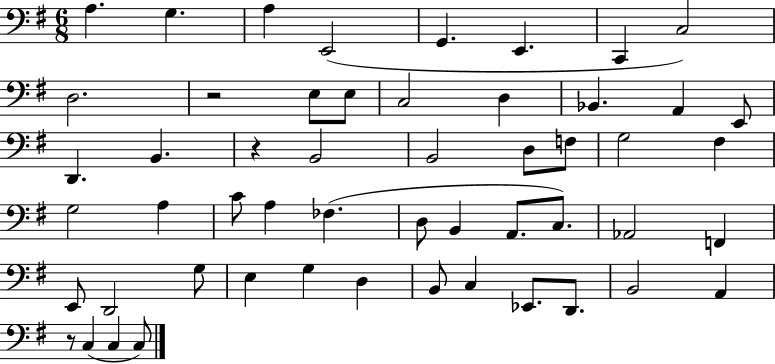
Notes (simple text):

A3/q. G3/q. A3/q E2/h G2/q. E2/q. C2/q C3/h D3/h. R/h E3/e E3/e C3/h D3/q Bb2/q. A2/q E2/e D2/q. B2/q. R/q B2/h B2/h D3/e F3/e G3/h F#3/q G3/h A3/q C4/e A3/q Fb3/q. D3/e B2/q A2/e. C3/e. Ab2/h F2/q E2/e D2/h G3/e E3/q G3/q D3/q B2/e C3/q Eb2/e. D2/e. B2/h A2/q R/e C3/q C3/q C3/e